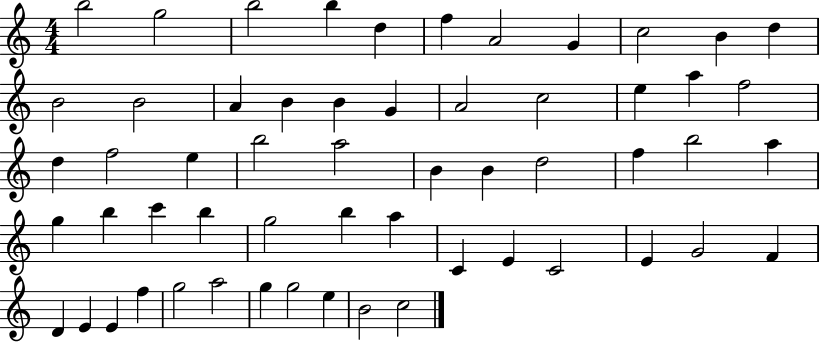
B5/h G5/h B5/h B5/q D5/q F5/q A4/h G4/q C5/h B4/q D5/q B4/h B4/h A4/q B4/q B4/q G4/q A4/h C5/h E5/q A5/q F5/h D5/q F5/h E5/q B5/h A5/h B4/q B4/q D5/h F5/q B5/h A5/q G5/q B5/q C6/q B5/q G5/h B5/q A5/q C4/q E4/q C4/h E4/q G4/h F4/q D4/q E4/q E4/q F5/q G5/h A5/h G5/q G5/h E5/q B4/h C5/h